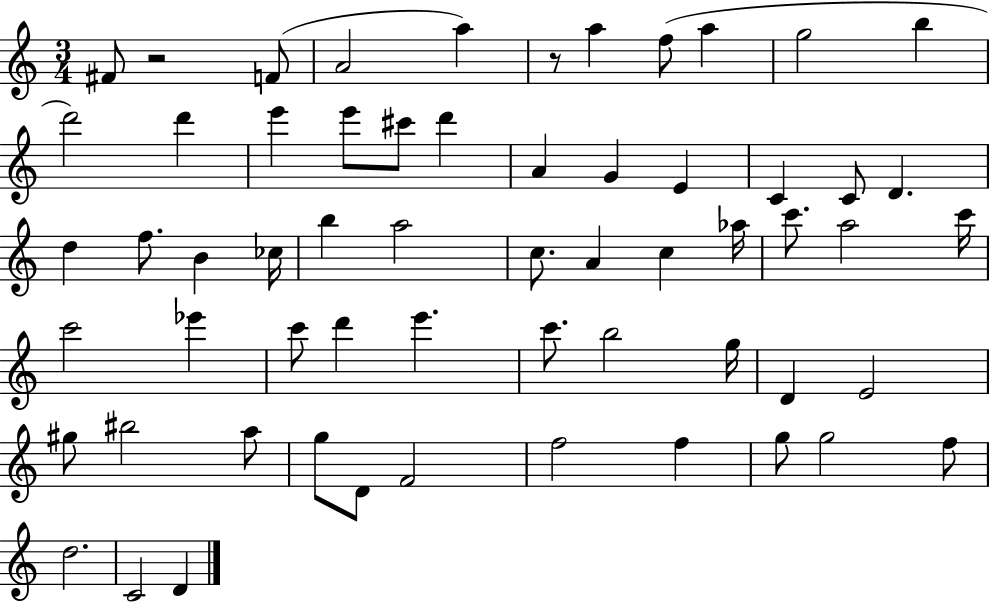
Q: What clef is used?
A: treble